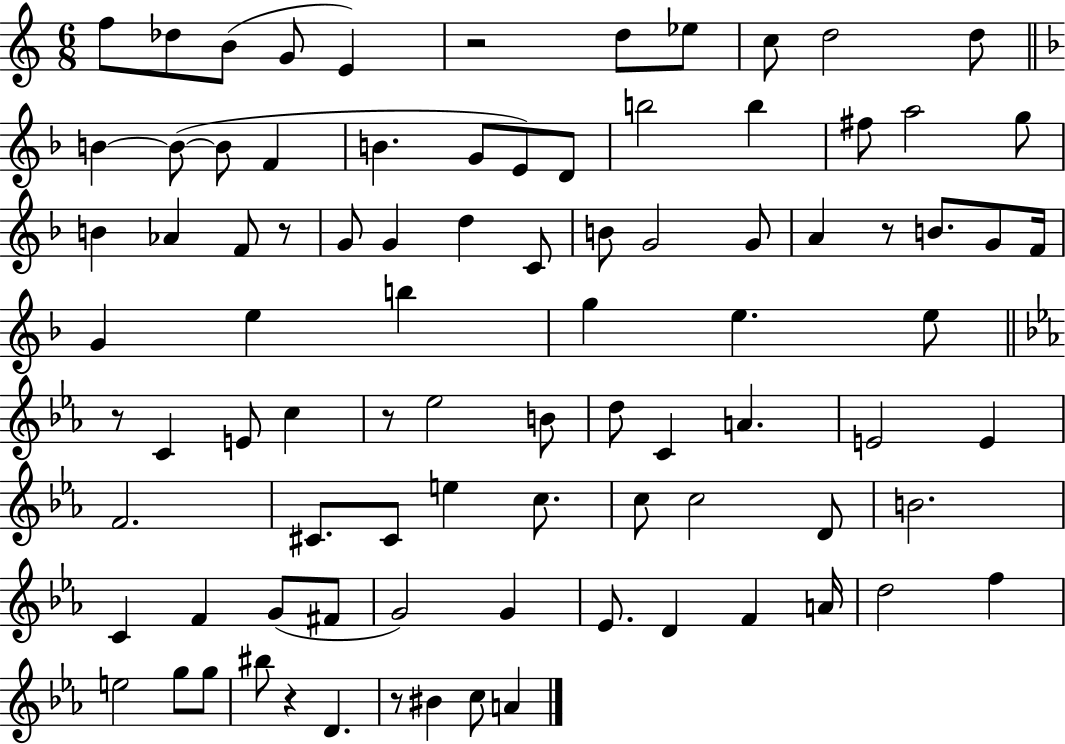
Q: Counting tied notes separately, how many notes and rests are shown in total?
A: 89